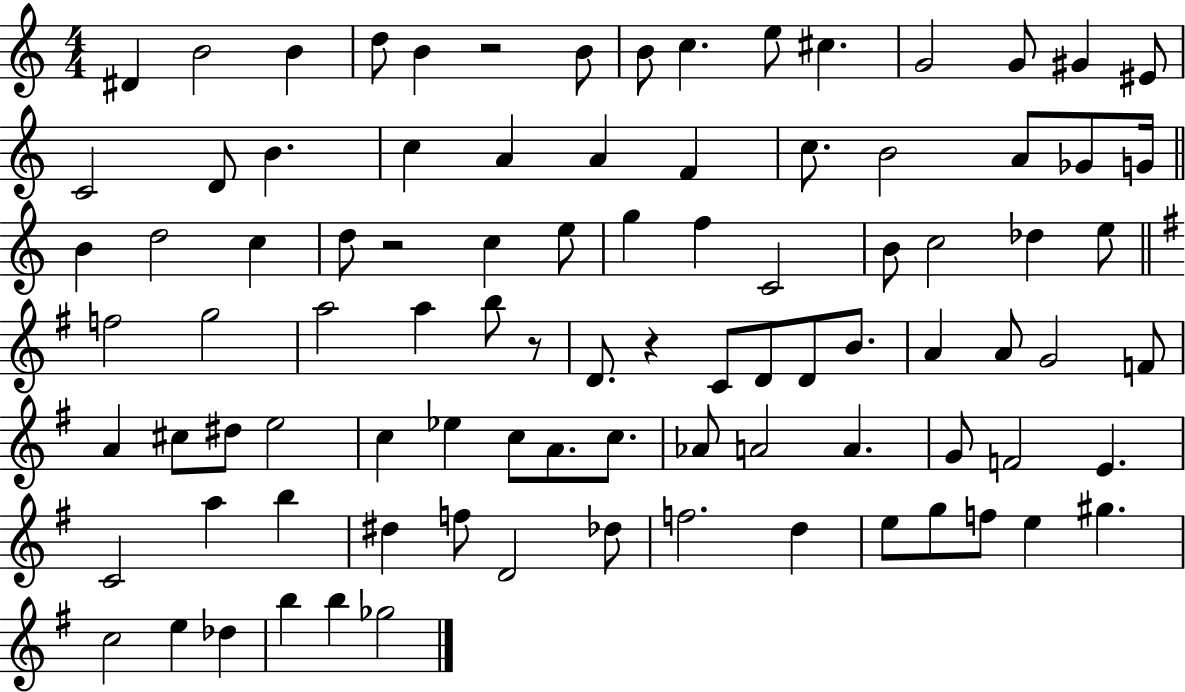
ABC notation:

X:1
T:
M:4/4
L:1/8
K:C
^D2 B4 B2 | d B2 z4 B | B c3 e ^c3 | G4 G ^G2 ^E |
C4 D B3 | c2 A2 A2 F2 | c3/2 B4 A _G =G/2 ||
K:Am
B2 d4 c2 | d z4 c2 e | g2 f2 C4 | B c4 _d2 e ||
K:Em
=f4 g4 | a4 a2 b z | D3/2 z2 C D D B3/2 | A2 A G4 =F |
A2 ^c ^d e4 | c2 _e2 c A3/2 c3/2 | _A =A4 =A3 | G =F4 E3 |
C4 a2 b2 | ^d2 =f =D4 _d | =f6 d2 | e g =f e2 ^g3 |
c4 e2 _d2 | b2 b2 _g4 |]